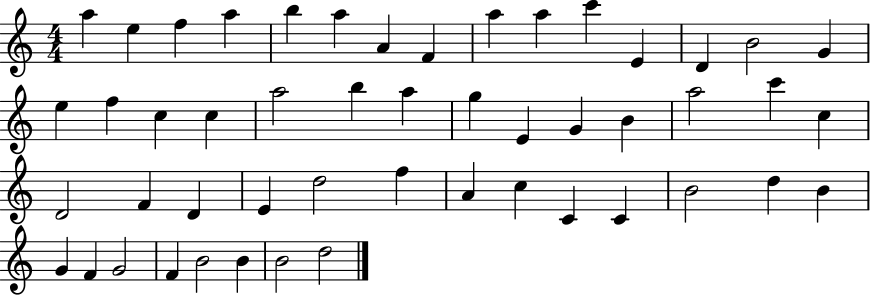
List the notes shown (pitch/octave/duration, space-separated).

A5/q E5/q F5/q A5/q B5/q A5/q A4/q F4/q A5/q A5/q C6/q E4/q D4/q B4/h G4/q E5/q F5/q C5/q C5/q A5/h B5/q A5/q G5/q E4/q G4/q B4/q A5/h C6/q C5/q D4/h F4/q D4/q E4/q D5/h F5/q A4/q C5/q C4/q C4/q B4/h D5/q B4/q G4/q F4/q G4/h F4/q B4/h B4/q B4/h D5/h